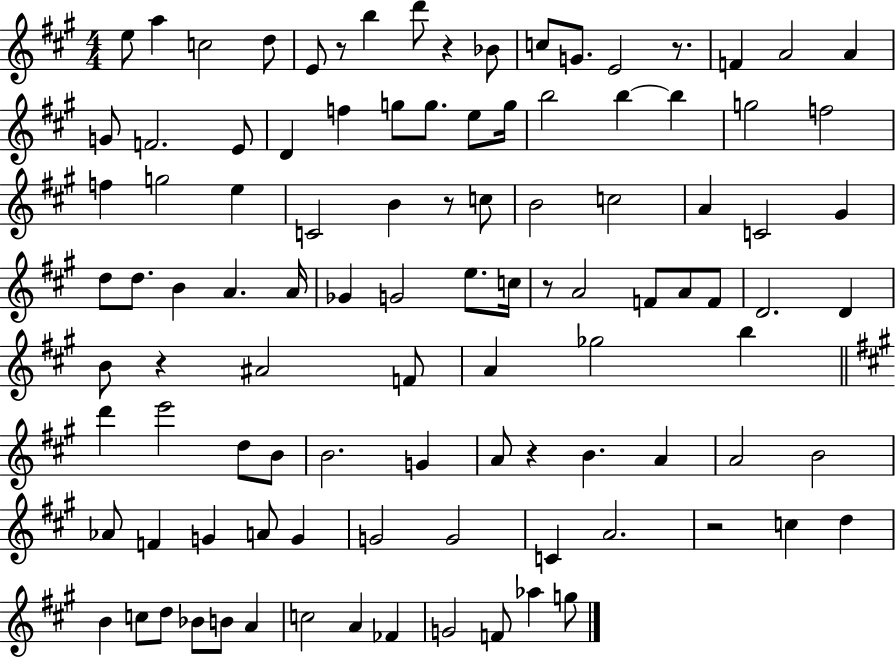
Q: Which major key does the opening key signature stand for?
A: A major